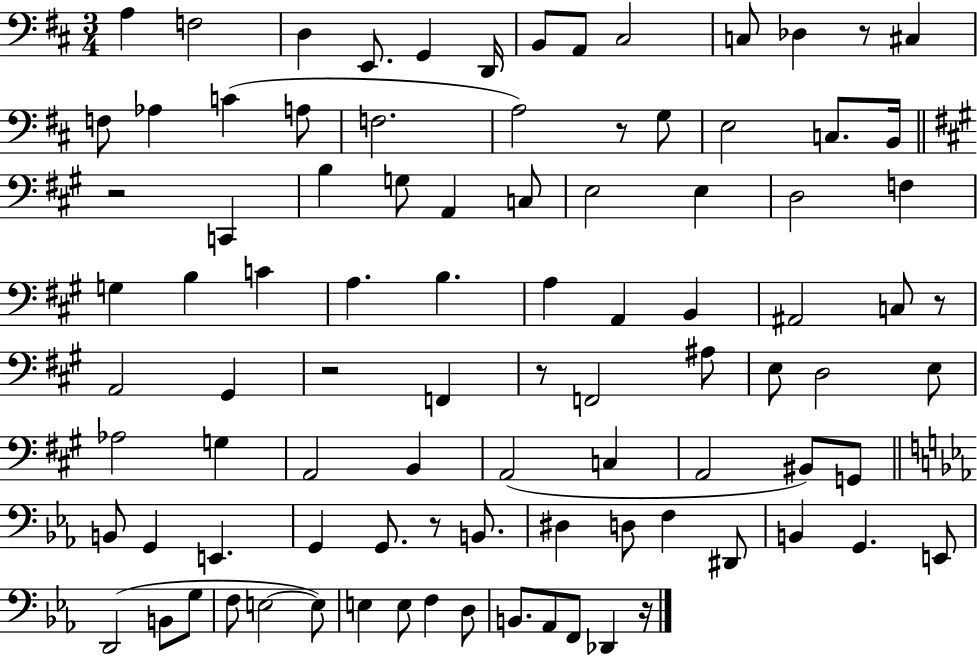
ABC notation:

X:1
T:
M:3/4
L:1/8
K:D clef=bass
A,2 =F,4 | D,2 E,,3/2 G,,2 D,,/2 | B,, A,, C,4 | =C, _D,2 z ^C,2 |
=F, _A,2 (=C2 =A, | =F,6 | A,4) z G, | E,4 =C,3/2 B,,/2 ||
K:A clef=bass
z4 =C,,2 | B,2 =G, A,,2 =C, | E,4 E,2 | D,4 =F,2 |
=G,2 B,2 =C2 | A,3 B,3 | A,2 A,,2 B,,2 | ^A,,4 =C, z |
A,,4 G,,2 | z4 =F,,2 | z =F,,4 ^A, | E, D,4 E, |
_A,4 =G,2 | A,,4 B,,2 | (A,,4 =C,2 | A,,4 ^B,,) =G,, ||
K:Eb clef=bass
=B,, G,,2 =E,,3 | G,,2 G,,3/2 z =B,,3/2 | ^D,2 =D, F,2 ^D,, | =B,,2 G,,3 =E,, |
(D,,4 =B,, G, | F, =E,4- =E,) | =E,2 =E, F,2 D, | =B,,3/2 A,, F,, _D,,2 z/2 |]